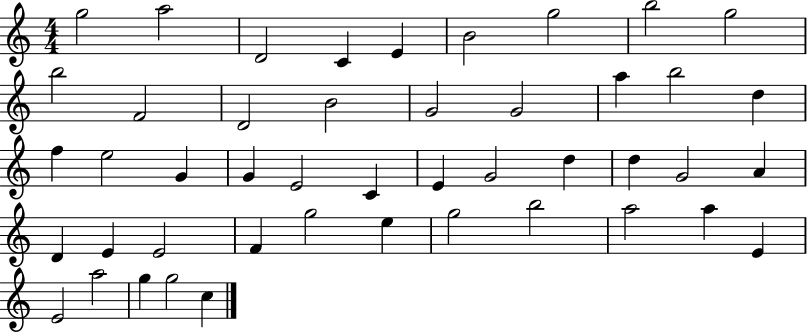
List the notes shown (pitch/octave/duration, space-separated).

G5/h A5/h D4/h C4/q E4/q B4/h G5/h B5/h G5/h B5/h F4/h D4/h B4/h G4/h G4/h A5/q B5/h D5/q F5/q E5/h G4/q G4/q E4/h C4/q E4/q G4/h D5/q D5/q G4/h A4/q D4/q E4/q E4/h F4/q G5/h E5/q G5/h B5/h A5/h A5/q E4/q E4/h A5/h G5/q G5/h C5/q